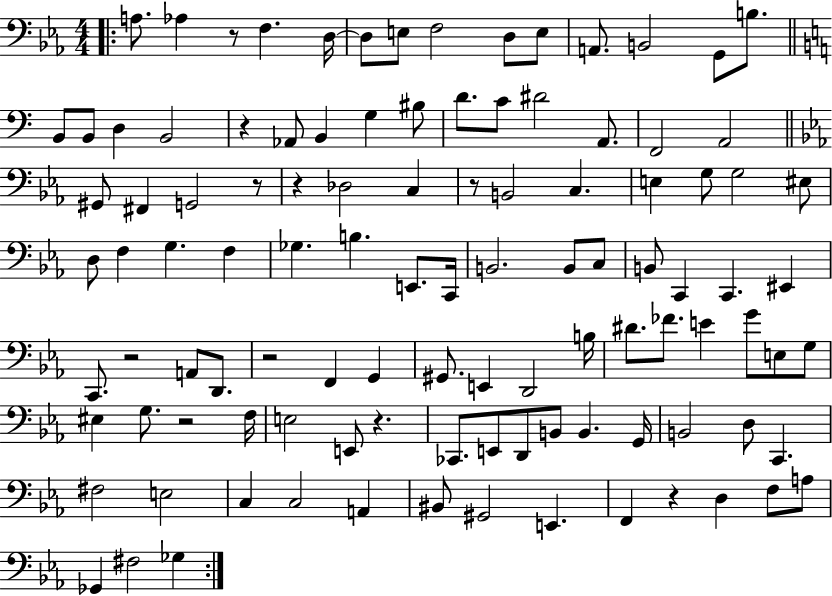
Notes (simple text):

A3/e. Ab3/q R/e F3/q. D3/s D3/e E3/e F3/h D3/e E3/e A2/e. B2/h G2/e B3/e. B2/e B2/e D3/q B2/h R/q Ab2/e B2/q G3/q B#3/e D4/e. C4/e D#4/h A2/e. F2/h A2/h G#2/e F#2/q G2/h R/e R/q Db3/h C3/q R/e B2/h C3/q. E3/q G3/e G3/h E#3/e D3/e F3/q G3/q. F3/q Gb3/q. B3/q. E2/e. C2/s B2/h. B2/e C3/e B2/e C2/q C2/q. E#2/q C2/e. R/h A2/e D2/e. R/h F2/q G2/q G#2/e. E2/q D2/h B3/s D#4/e. Fb4/e. E4/q G4/e E3/e G3/e E#3/q G3/e. R/h F3/s E3/h E2/e R/q. Cb2/e. E2/e D2/e B2/e B2/q. G2/s B2/h D3/e C2/q. F#3/h E3/h C3/q C3/h A2/q B#2/e G#2/h E2/q. F2/q R/q D3/q F3/e A3/e Gb2/q F#3/h Gb3/q